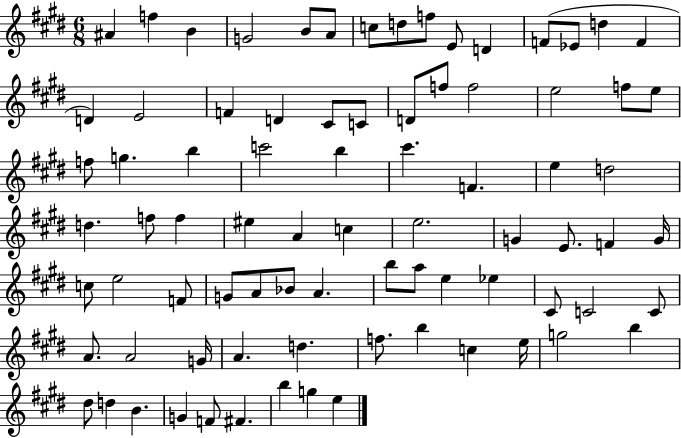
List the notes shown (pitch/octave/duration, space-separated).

A#4/q F5/q B4/q G4/h B4/e A4/e C5/e D5/e F5/e E4/e D4/q F4/e Eb4/e D5/q F4/q D4/q E4/h F4/q D4/q C#4/e C4/e D4/e F5/e F5/h E5/h F5/e E5/e F5/e G5/q. B5/q C6/h B5/q C#6/q. F4/q. E5/q D5/h D5/q. F5/e F5/q E#5/q A4/q C5/q E5/h. G4/q E4/e. F4/q G4/s C5/e E5/h F4/e G4/e A4/e Bb4/e A4/q. B5/e A5/e E5/q Eb5/q C#4/e C4/h C4/e A4/e. A4/h G4/s A4/q. D5/q. F5/e. B5/q C5/q E5/s G5/h B5/q D#5/e D5/q B4/q. G4/q F4/e F#4/q. B5/q G5/q E5/q